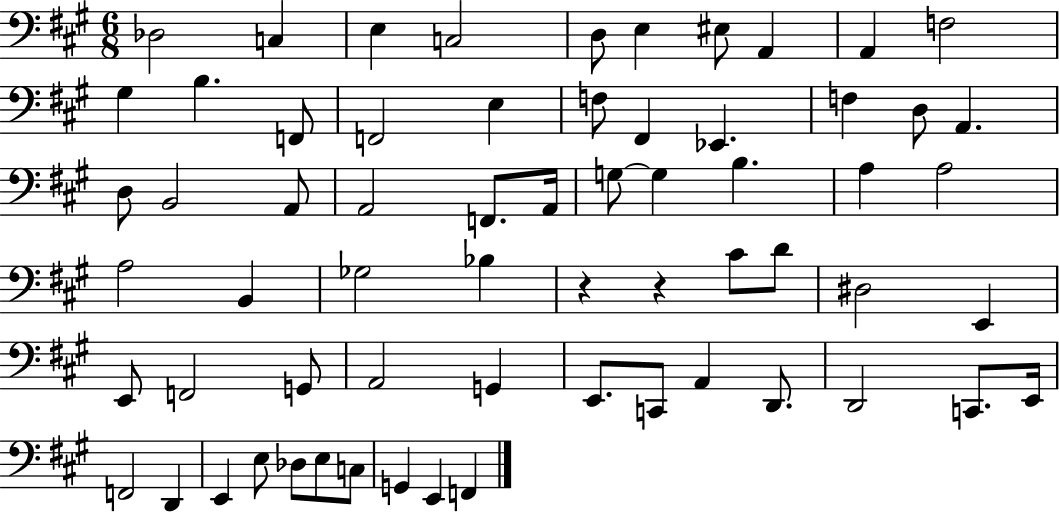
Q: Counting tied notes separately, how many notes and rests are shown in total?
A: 64